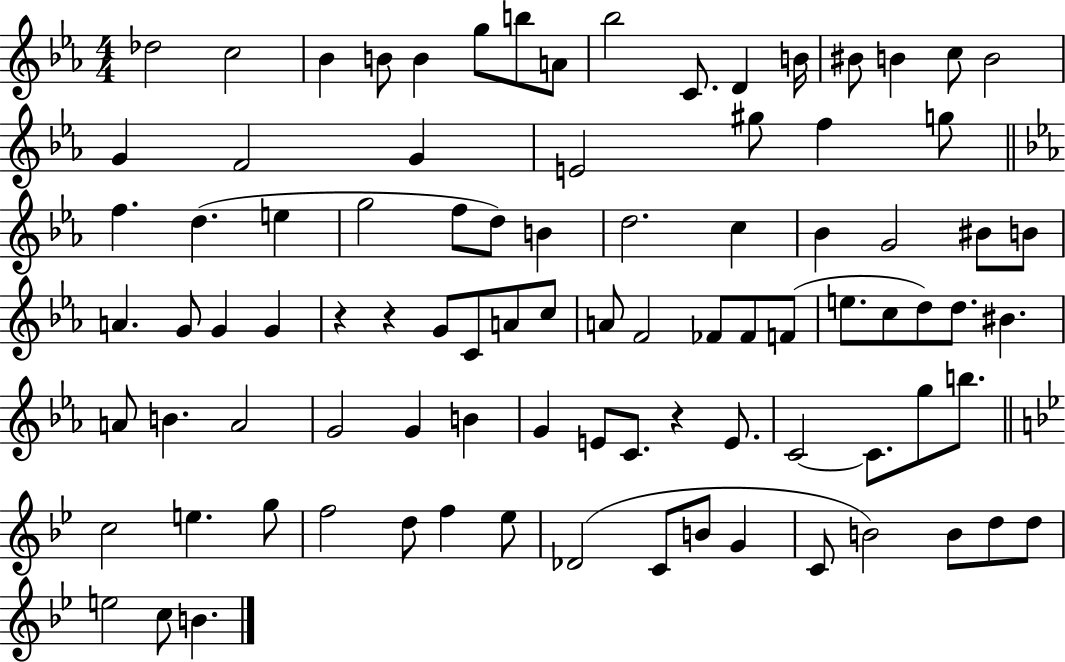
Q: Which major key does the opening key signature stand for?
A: Eb major